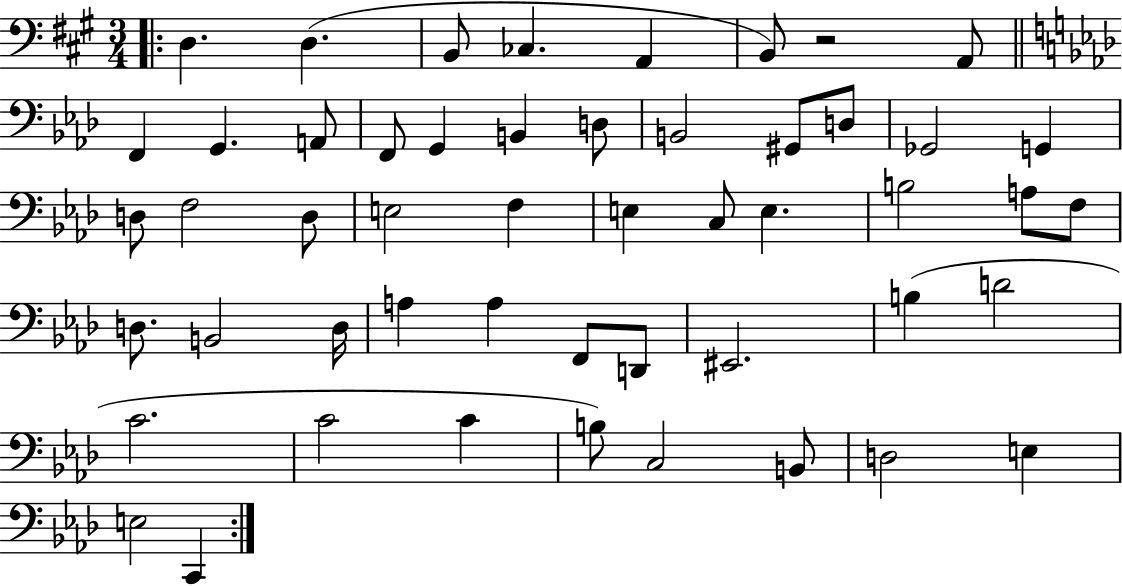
D3/q. D3/q. B2/e Cb3/q. A2/q B2/e R/h A2/e F2/q G2/q. A2/e F2/e G2/q B2/q D3/e B2/h G#2/e D3/e Gb2/h G2/q D3/e F3/h D3/e E3/h F3/q E3/q C3/e E3/q. B3/h A3/e F3/e D3/e. B2/h D3/s A3/q A3/q F2/e D2/e E#2/h. B3/q D4/h C4/h. C4/h C4/q B3/e C3/h B2/e D3/h E3/q E3/h C2/q